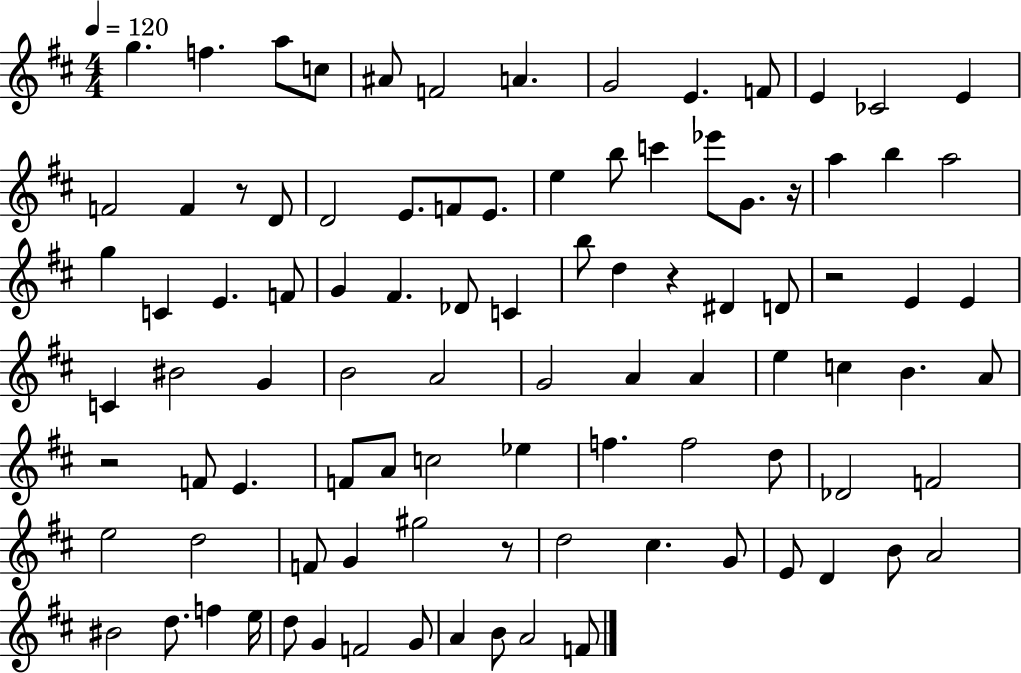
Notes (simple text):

G5/q. F5/q. A5/e C5/e A#4/e F4/h A4/q. G4/h E4/q. F4/e E4/q Cb4/h E4/q F4/h F4/q R/e D4/e D4/h E4/e. F4/e E4/e. E5/q B5/e C6/q Eb6/e G4/e. R/s A5/q B5/q A5/h G5/q C4/q E4/q. F4/e G4/q F#4/q. Db4/e C4/q B5/e D5/q R/q D#4/q D4/e R/h E4/q E4/q C4/q B#4/h G4/q B4/h A4/h G4/h A4/q A4/q E5/q C5/q B4/q. A4/e R/h F4/e E4/q. F4/e A4/e C5/h Eb5/q F5/q. F5/h D5/e Db4/h F4/h E5/h D5/h F4/e G4/q G#5/h R/e D5/h C#5/q. G4/e E4/e D4/q B4/e A4/h B#4/h D5/e. F5/q E5/s D5/e G4/q F4/h G4/e A4/q B4/e A4/h F4/e